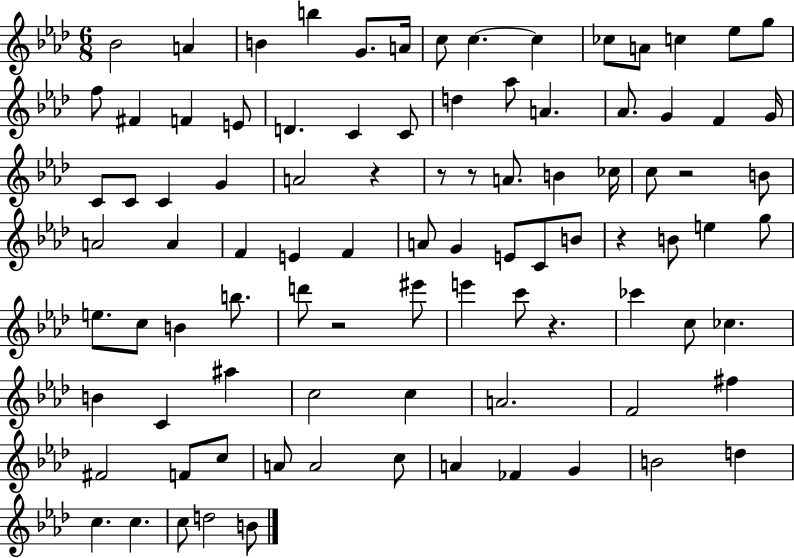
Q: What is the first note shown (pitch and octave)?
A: Bb4